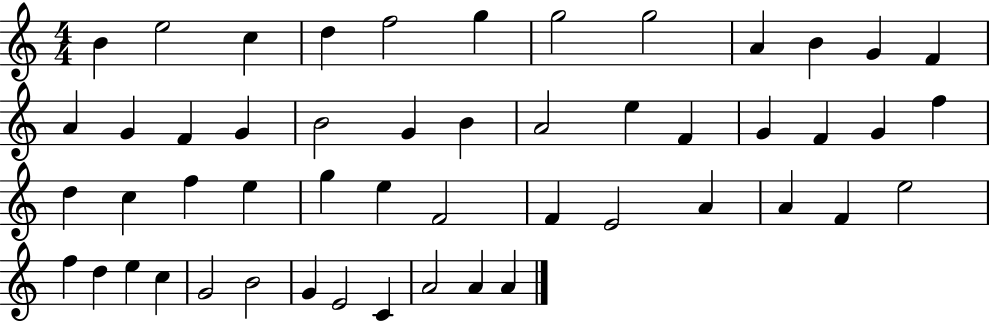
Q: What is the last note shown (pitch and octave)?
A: A4